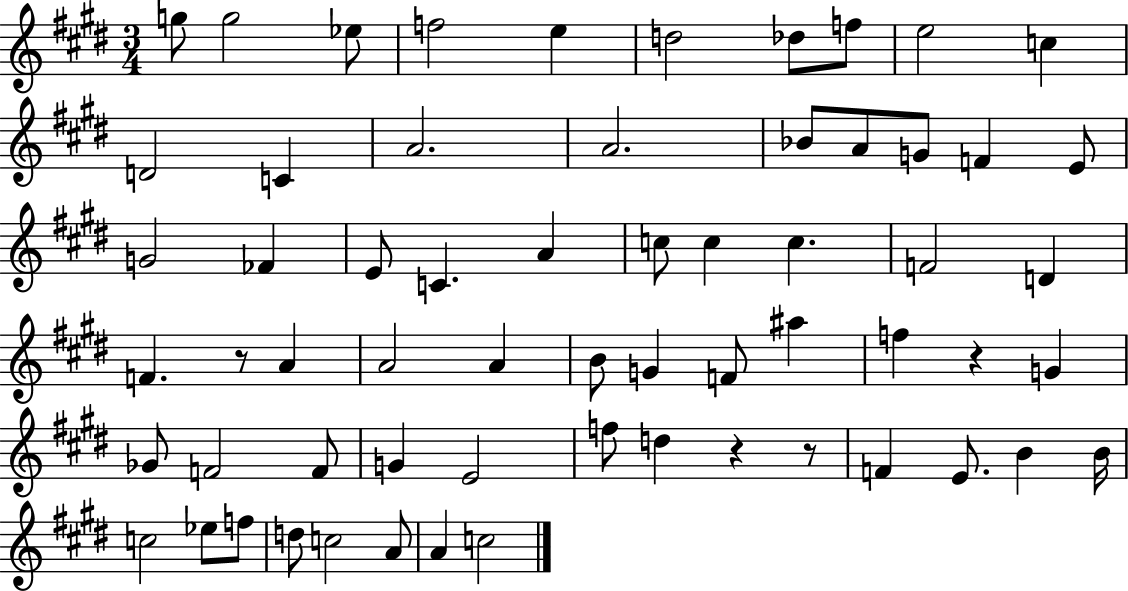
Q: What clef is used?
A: treble